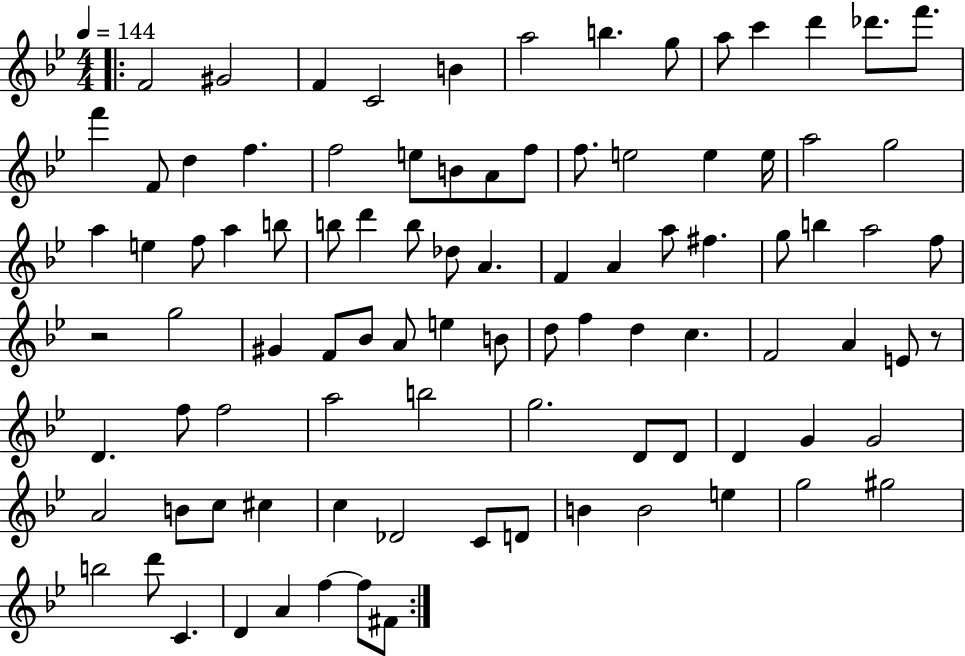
{
  \clef treble
  \numericTimeSignature
  \time 4/4
  \key bes \major
  \tempo 4 = 144
  \repeat volta 2 { \bar ".|:" f'2 gis'2 | f'4 c'2 b'4 | a''2 b''4. g''8 | a''8 c'''4 d'''4 des'''8. f'''8. | \break f'''4 f'8 d''4 f''4. | f''2 e''8 b'8 a'8 f''8 | f''8. e''2 e''4 e''16 | a''2 g''2 | \break a''4 e''4 f''8 a''4 b''8 | b''8 d'''4 b''8 des''8 a'4. | f'4 a'4 a''8 fis''4. | g''8 b''4 a''2 f''8 | \break r2 g''2 | gis'4 f'8 bes'8 a'8 e''4 b'8 | d''8 f''4 d''4 c''4. | f'2 a'4 e'8 r8 | \break d'4. f''8 f''2 | a''2 b''2 | g''2. d'8 d'8 | d'4 g'4 g'2 | \break a'2 b'8 c''8 cis''4 | c''4 des'2 c'8 d'8 | b'4 b'2 e''4 | g''2 gis''2 | \break b''2 d'''8 c'4. | d'4 a'4 f''4~ f''8 fis'8 | }
}